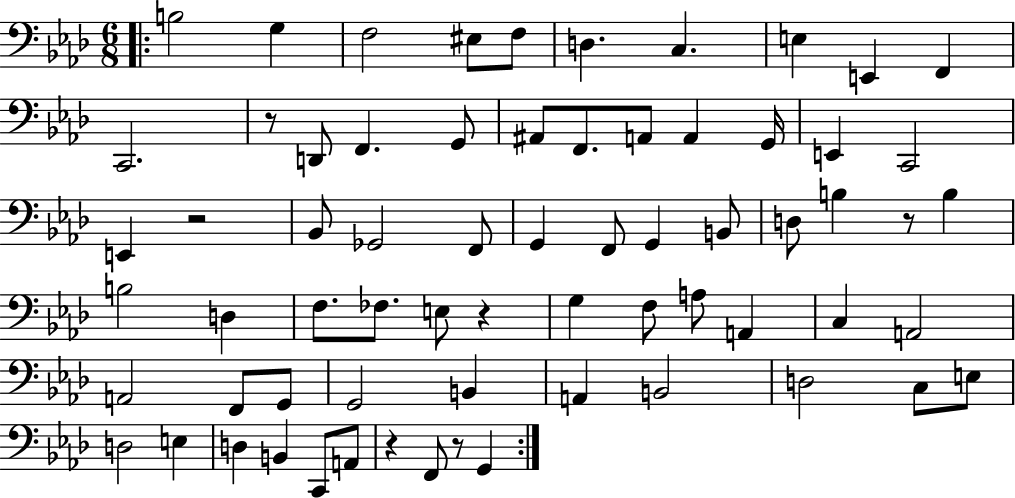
{
  \clef bass
  \numericTimeSignature
  \time 6/8
  \key aes \major
  \repeat volta 2 { \bar ".|:" b2 g4 | f2 eis8 f8 | d4. c4. | e4 e,4 f,4 | \break c,2. | r8 d,8 f,4. g,8 | ais,8 f,8. a,8 a,4 g,16 | e,4 c,2 | \break e,4 r2 | bes,8 ges,2 f,8 | g,4 f,8 g,4 b,8 | d8 b4 r8 b4 | \break b2 d4 | f8. fes8. e8 r4 | g4 f8 a8 a,4 | c4 a,2 | \break a,2 f,8 g,8 | g,2 b,4 | a,4 b,2 | d2 c8 e8 | \break d2 e4 | d4 b,4 c,8 a,8 | r4 f,8 r8 g,4 | }
}